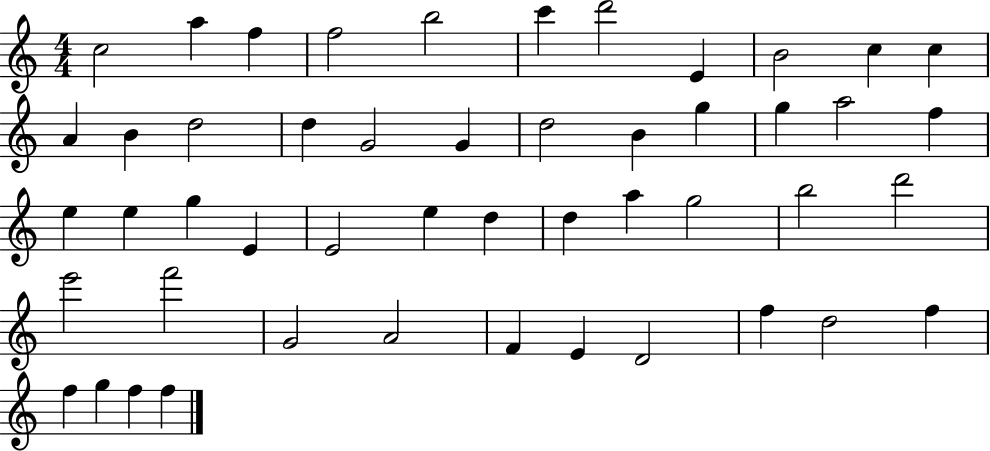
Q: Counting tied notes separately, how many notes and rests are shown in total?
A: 49